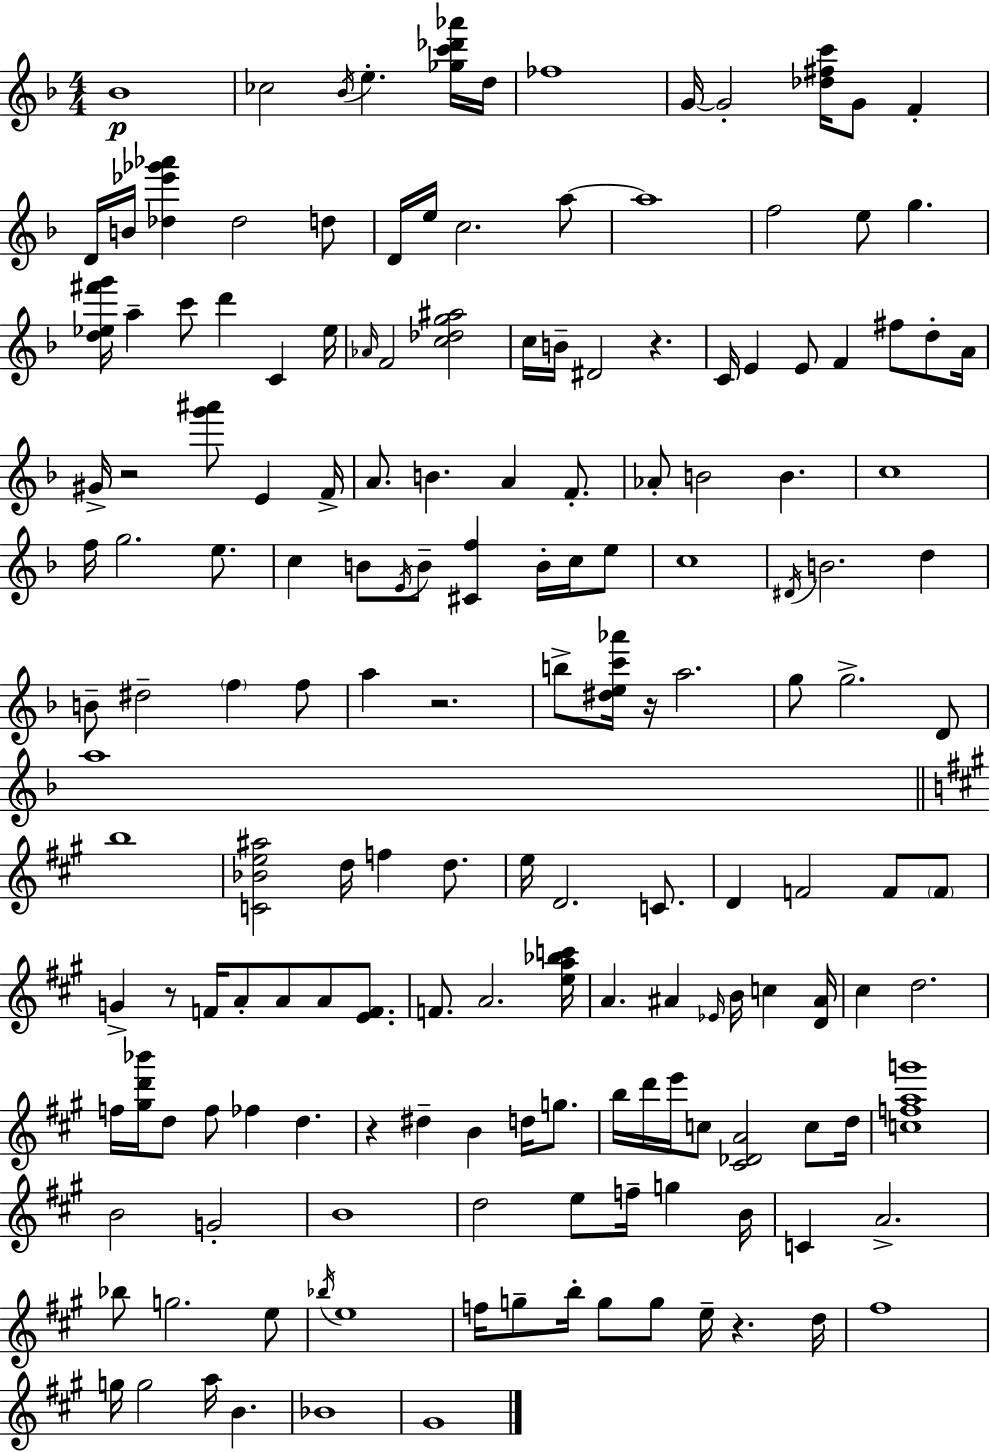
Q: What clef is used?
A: treble